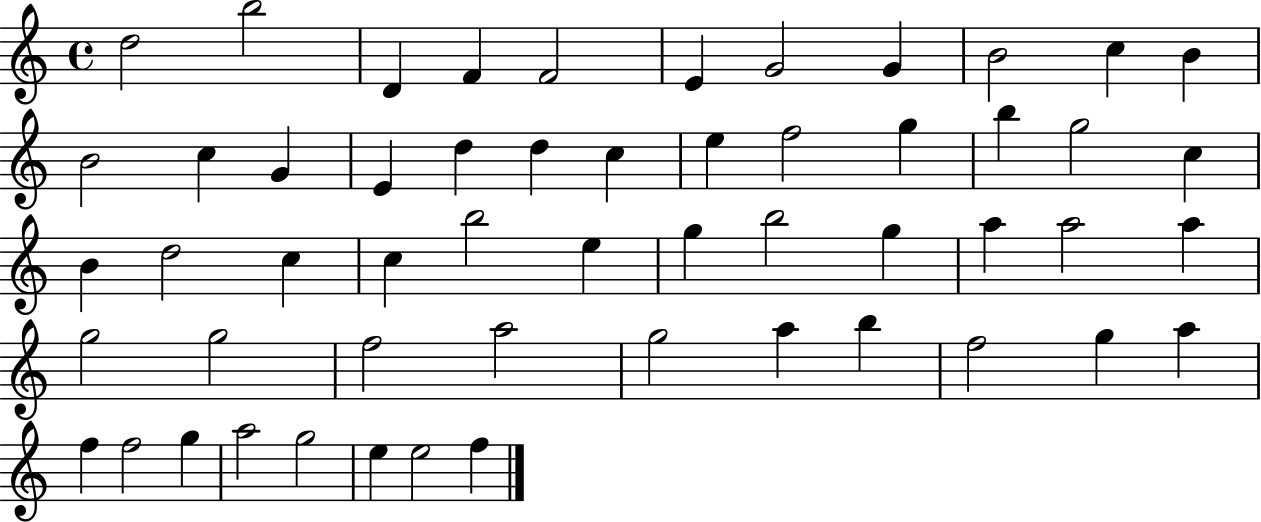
D5/h B5/h D4/q F4/q F4/h E4/q G4/h G4/q B4/h C5/q B4/q B4/h C5/q G4/q E4/q D5/q D5/q C5/q E5/q F5/h G5/q B5/q G5/h C5/q B4/q D5/h C5/q C5/q B5/h E5/q G5/q B5/h G5/q A5/q A5/h A5/q G5/h G5/h F5/h A5/h G5/h A5/q B5/q F5/h G5/q A5/q F5/q F5/h G5/q A5/h G5/h E5/q E5/h F5/q